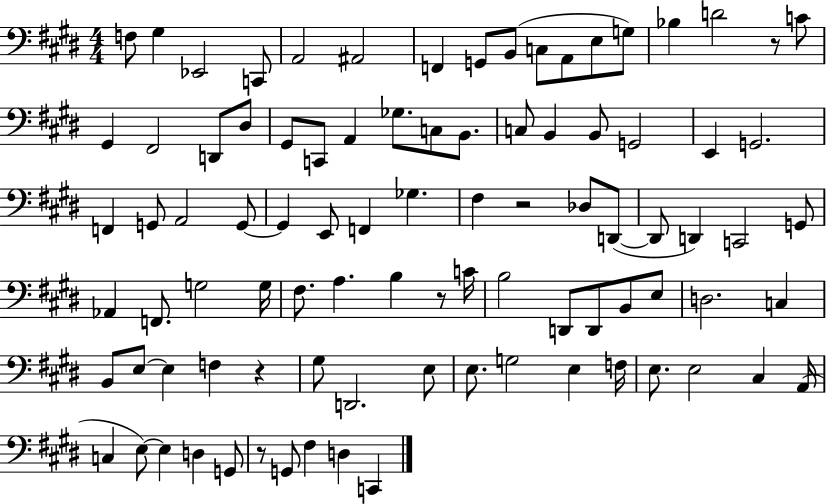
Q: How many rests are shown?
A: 5